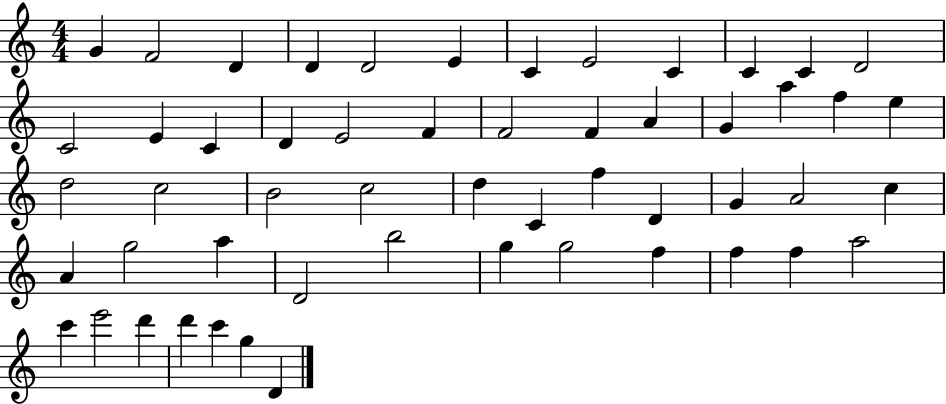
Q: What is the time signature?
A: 4/4